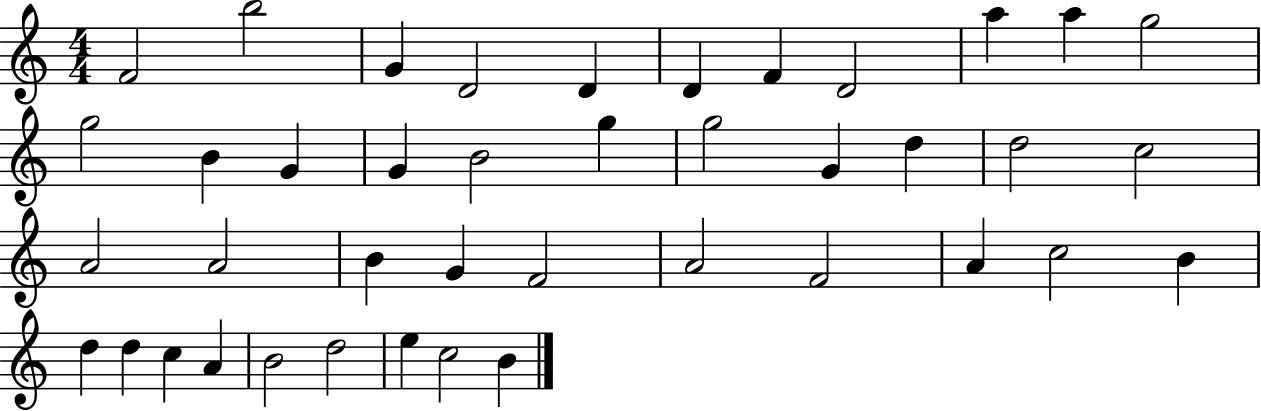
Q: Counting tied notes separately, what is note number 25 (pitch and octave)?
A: B4